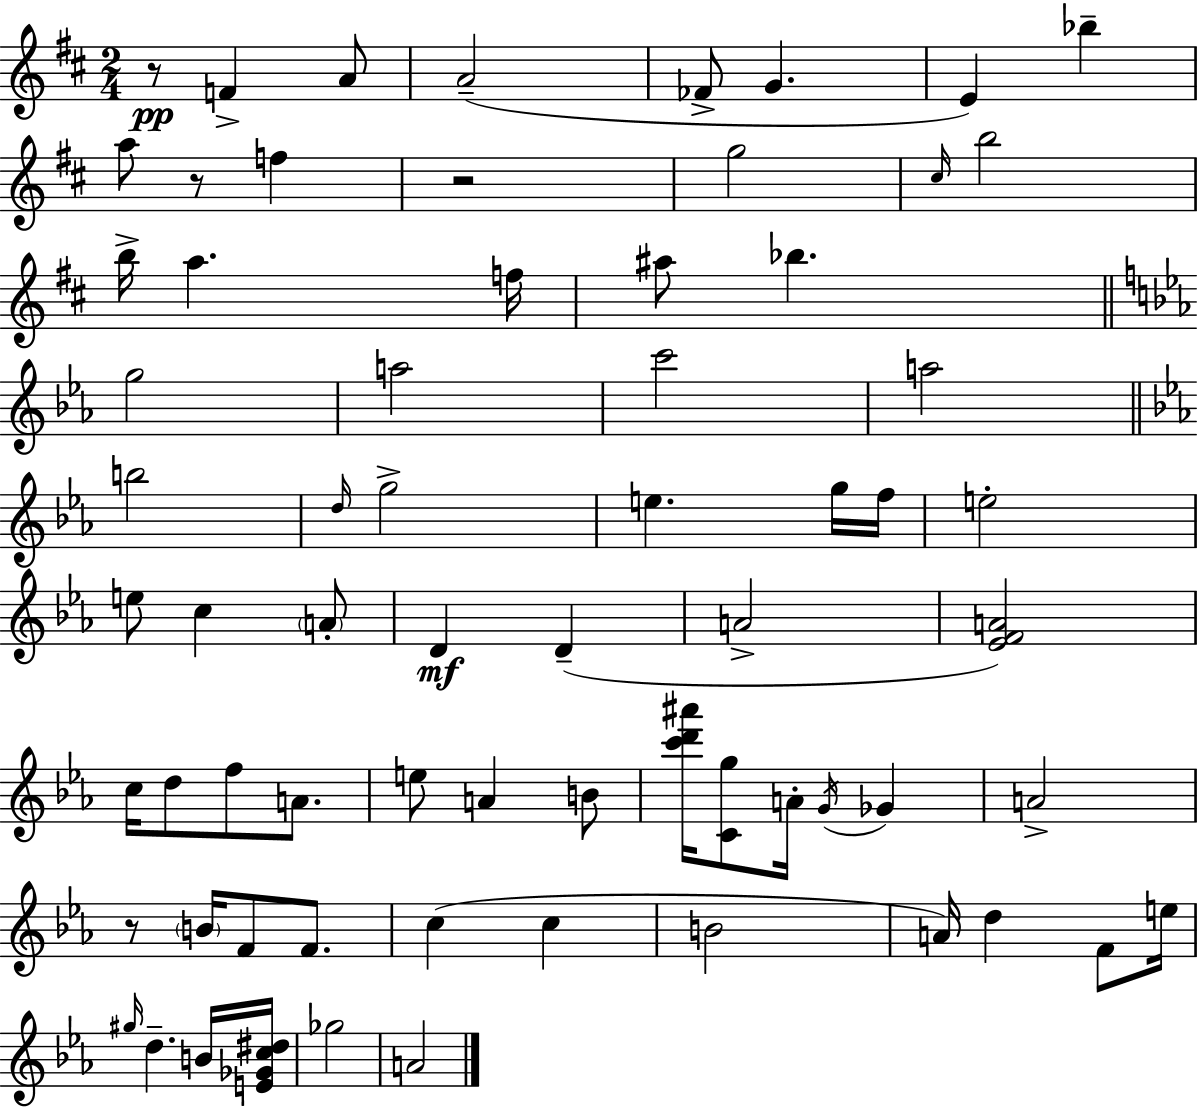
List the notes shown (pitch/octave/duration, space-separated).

R/e F4/q A4/e A4/h Fb4/e G4/q. E4/q Bb5/q A5/e R/e F5/q R/h G5/h {C#5/s} B5/h B5/s A5/q. F5/s A#5/e Bb5/q. G5/h A5/h C6/h A5/h B5/h {D5/s} G5/h E5/q. G5/s F5/s E5/h E5/e C5/q A4/e D4/q D4/q A4/h [Eb4,F4,A4]/h C5/s D5/e F5/e A4/e. E5/e A4/q B4/e [C6,D6,A#6]/s [C4,G5]/e A4/s {G4/s} Gb4/q A4/h R/e B4/s F4/e F4/e. C5/q C5/q B4/h A4/s D5/q F4/e E5/s {G#5/s} D5/q. B4/s [E4,Gb4,C5,D#5]/s Gb5/h A4/h